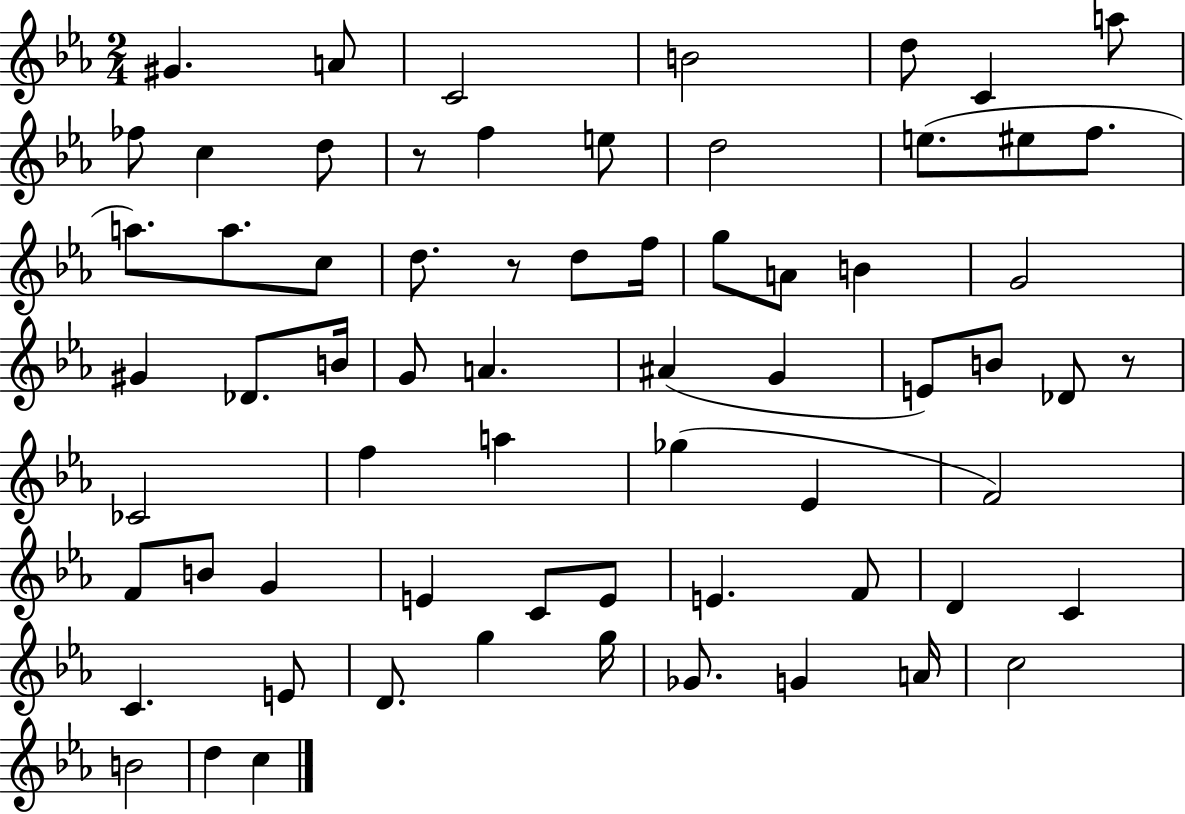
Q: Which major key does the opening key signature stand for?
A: Eb major